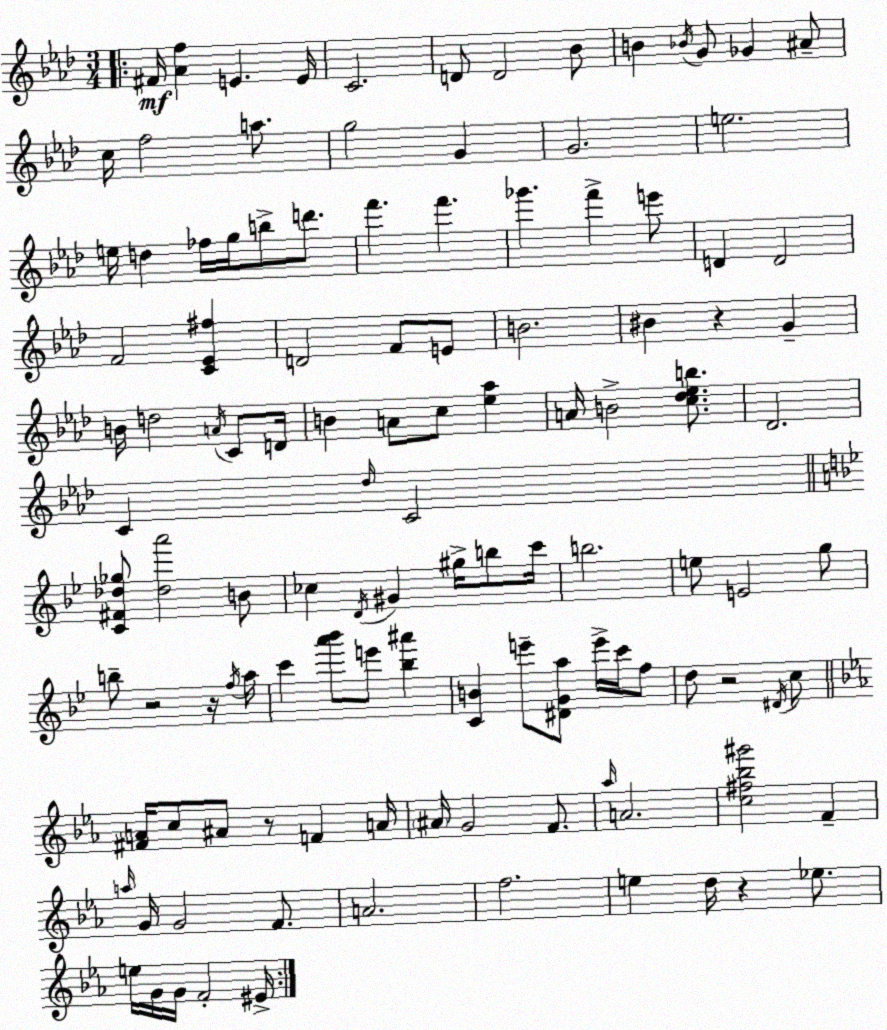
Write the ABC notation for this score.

X:1
T:
M:3/4
L:1/8
K:Ab
|: !mf!^F/2 [A=f]2 =E3 =E/2 | C6 | =D =D4 B | =B2 {/_B/2} G _G2 !tenuto!^A |
c/2 f4 =a3/2 | g4 G2 | G6 | =e6 |
=e/2 =d2 _f/2 g/2 !accent!=b =d'3/2 | f'3 f'3 | _g'3 !accent!f'2 =e' | =D2 =D4 |
F4 [CE^f]2 | =D4 F =E | =B6 | ^B2 z2 !tenuto!G2 |
=B/2 =d4 {/=A/2} C =D/2 | =B2 =A c [e_a]2 | =A/2 !accent!=B4 [cde=b]3/2 | D6 |
C2 {d/2} C4 ||
K:Gm
[C^F_d_g] [_da']4 =B | _c2 {/D/2} ^G2 !accent!^g/2 =b =c'/2 | =b6 | =e =E4 g |
!tenuto!=b z4 z/2 {/f/2} a/2 | c'2 [a'b'] =e' [b^a']2 | [C=B]2 !tenuto!=e' [^DGa] !accent!=e'/2 c'/2 f | d z4 {/^D/2} c ||
K:Eb
[^F=A]/2 c ^A z =F2 =A/2 | ^A/2 G4 F3/2 | {a/2} =A6 | [c^fb^g']4 !tenuto!=F2 |
{=a/2} G/2 G4 F3/2 | =A6 | f6 | =e2 d/2 z2 _e3/2 |
=e/2 G/2 G/2 .F4 !accent!^E/2 :|